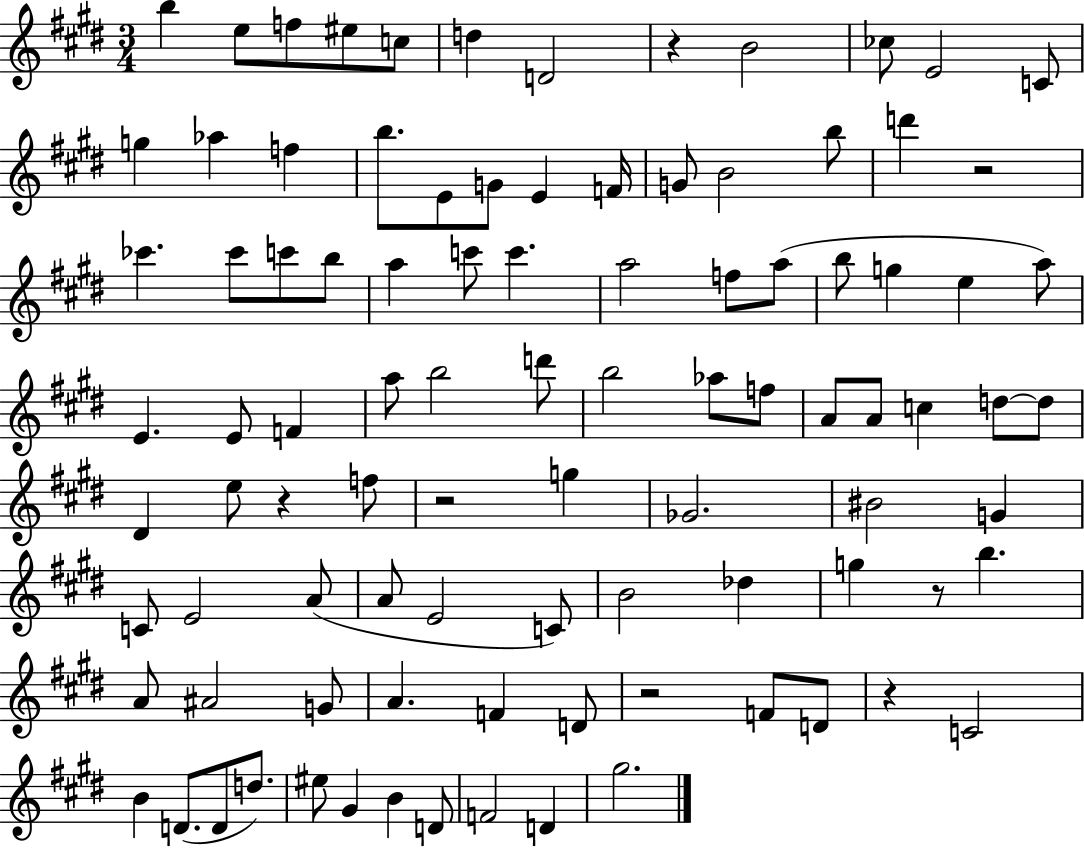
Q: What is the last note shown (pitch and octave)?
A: G#5